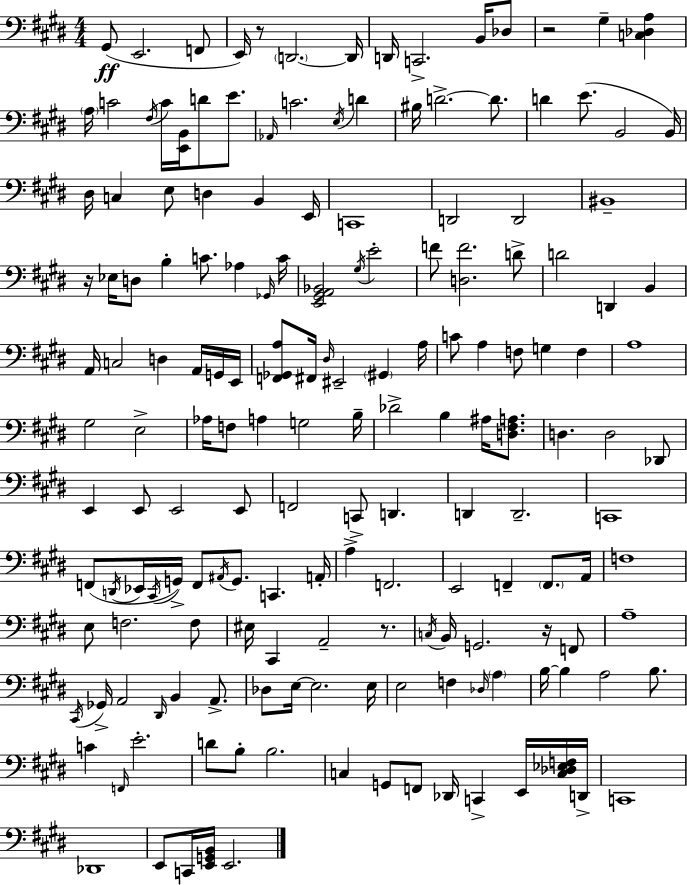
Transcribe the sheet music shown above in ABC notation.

X:1
T:
M:4/4
L:1/8
K:E clef=bass
(!ff!G,, E,,6 =F,, | E,,/2) z =D,,6- =D,,/2 | =D,,/2 !accent!=C,,6 B,,/2 _D, | z4 !tenuto!G,2 [=C,_D,A,]2 |
A,/2 =C4 {/F,/2} =C/2 [E,,B,,]/2 =D E3/2 | {_A,,/2} =C6 {/E,/2} =D2 | ^B,/2 !accent!=D6- =D3/2 | =D2 (E3/2 B,,4 B,,/2) |
D,/2 =C,2 E, =D,2 B,,2 E,,/2 | =C,,8 | =D,,4 =D,,4 | !tenuto!^B,,8 |
z/2 _E,/2 =D, .B,2 =C3/2 _A,2 {_G,,/2} =C/2 | [E,,G,,A,,_B,,]4 {/G,/2} .E4 | =F [=D,=F]6 !accent!=D | =D4 =D,,2 B,,2 |
A,,/2 =C,4 =D,2 A,,/2 =G,,/2 E,,/2 | [=F,,_G,,A,] ^F,,/2 {D,/2} !tenuto!^E,,4 ^G,,2 A,/2 | =C A,2 =F, =G,2 =F,2 | A,8 |
G,4 !accent!E,4 | _A,/2 =F, =A,2 =G,4 !tenuto!B,/2 | !accent!_D4 B,2 ^A,/2 [=D,F,=A,]3/2 | =D,3 =D,4 _D,, |
E,,2 E,, E,,4 E,, | =F,,4 !accent!=C,, =D,,3 | =D,,2 !tenuto!=D,,6 | =C,,8 |
(=F,, {/=D,,/2} _E,,/2 {/C,,/2} !accent!=G,,/2) =F,, {/^A,,/2} =G,,3/2 =C,,3 .=A,,/2 | !accent!A,2 =F,,6 | E,,4 !tenuto!=F,,2 =F,,3/2 A,,/2 | =F,8 |
E, =F,6 =F, | ^E,/2 C,,2 !tenuto!A,,4 z3/2 | {/=C,/2} B,,/2 =G,,6 z/2 =F,, | !tenuto!A,8 |
{/C,,/2} !accent!_G,,/2 A,,4 {D,,/2} B,,2 !accent!A,,3/2 | _D, E,/2- E,6 E,/2 | E,4 =F,2 {_D,/2} A,2 | B,/2- B,2 A,4 B,3/2 |
=C2 {=F,,/2} .E6 | =D .B, B,6 | =C,2 =G,, =F,, _D,,/2 !accent!=C,,2 E,,/2 [=C,_D,_E,=F,]/2 !accent!=D,,/2 | =C,,8 |
_D,,8 | E,, =C,,/2 [E,,=G,,B,,]/2 E,,6 |]